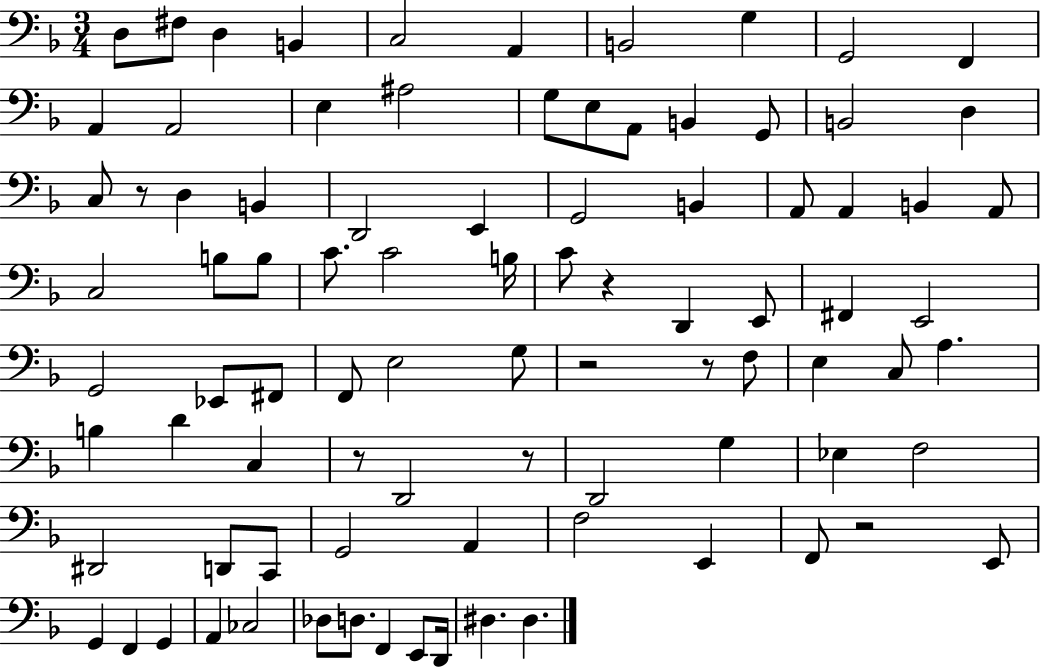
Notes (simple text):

D3/e F#3/e D3/q B2/q C3/h A2/q B2/h G3/q G2/h F2/q A2/q A2/h E3/q A#3/h G3/e E3/e A2/e B2/q G2/e B2/h D3/q C3/e R/e D3/q B2/q D2/h E2/q G2/h B2/q A2/e A2/q B2/q A2/e C3/h B3/e B3/e C4/e. C4/h B3/s C4/e R/q D2/q E2/e F#2/q E2/h G2/h Eb2/e F#2/e F2/e E3/h G3/e R/h R/e F3/e E3/q C3/e A3/q. B3/q D4/q C3/q R/e D2/h R/e D2/h G3/q Eb3/q F3/h D#2/h D2/e C2/e G2/h A2/q F3/h E2/q F2/e R/h E2/e G2/q F2/q G2/q A2/q Cb3/h Db3/e D3/e. F2/q E2/e D2/s D#3/q. D#3/q.